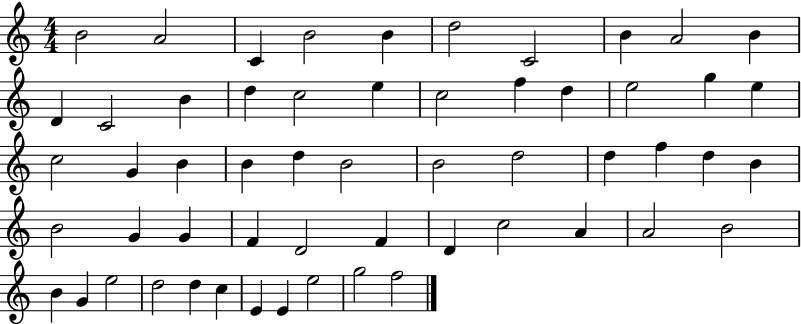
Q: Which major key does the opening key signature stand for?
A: C major